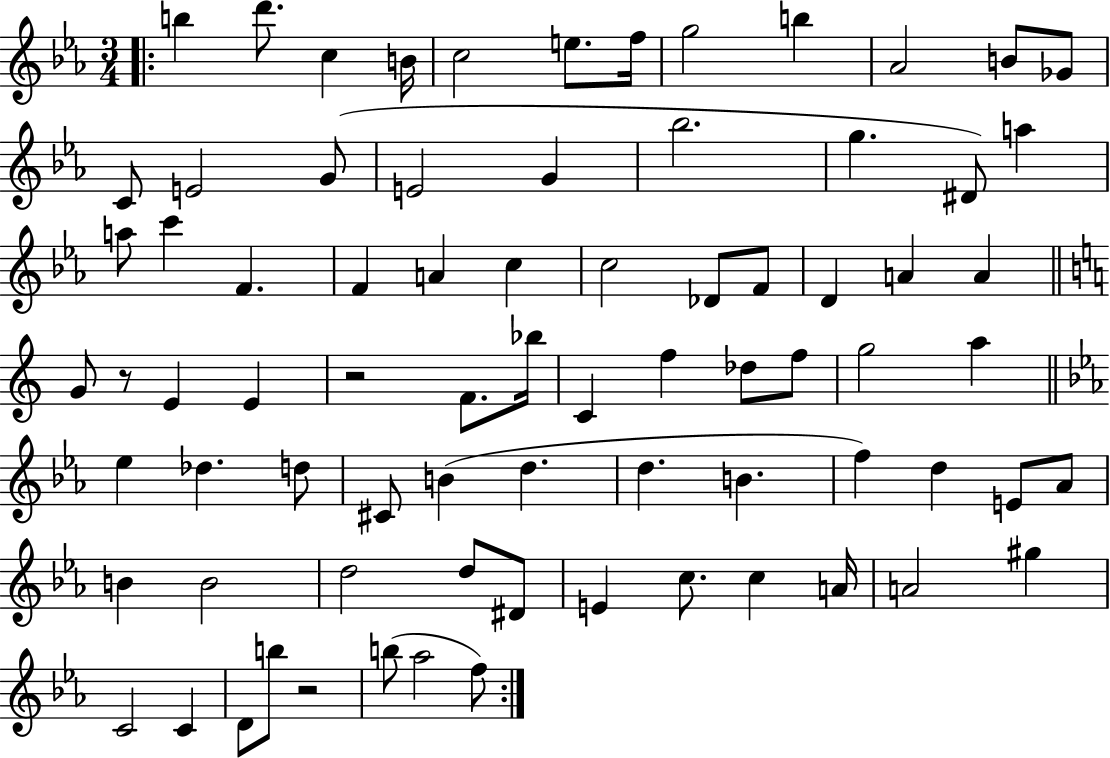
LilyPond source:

{
  \clef treble
  \numericTimeSignature
  \time 3/4
  \key ees \major
  \repeat volta 2 { \bar ".|:" b''4 d'''8. c''4 b'16 | c''2 e''8. f''16 | g''2 b''4 | aes'2 b'8 ges'8 | \break c'8 e'2 g'8( | e'2 g'4 | bes''2. | g''4. dis'8) a''4 | \break a''8 c'''4 f'4. | f'4 a'4 c''4 | c''2 des'8 f'8 | d'4 a'4 a'4 | \break \bar "||" \break \key a \minor g'8 r8 e'4 e'4 | r2 f'8. bes''16 | c'4 f''4 des''8 f''8 | g''2 a''4 | \break \bar "||" \break \key ees \major ees''4 des''4. d''8 | cis'8 b'4( d''4. | d''4. b'4. | f''4) d''4 e'8 aes'8 | \break b'4 b'2 | d''2 d''8 dis'8 | e'4 c''8. c''4 a'16 | a'2 gis''4 | \break c'2 c'4 | d'8 b''8 r2 | b''8( aes''2 f''8) | }
}